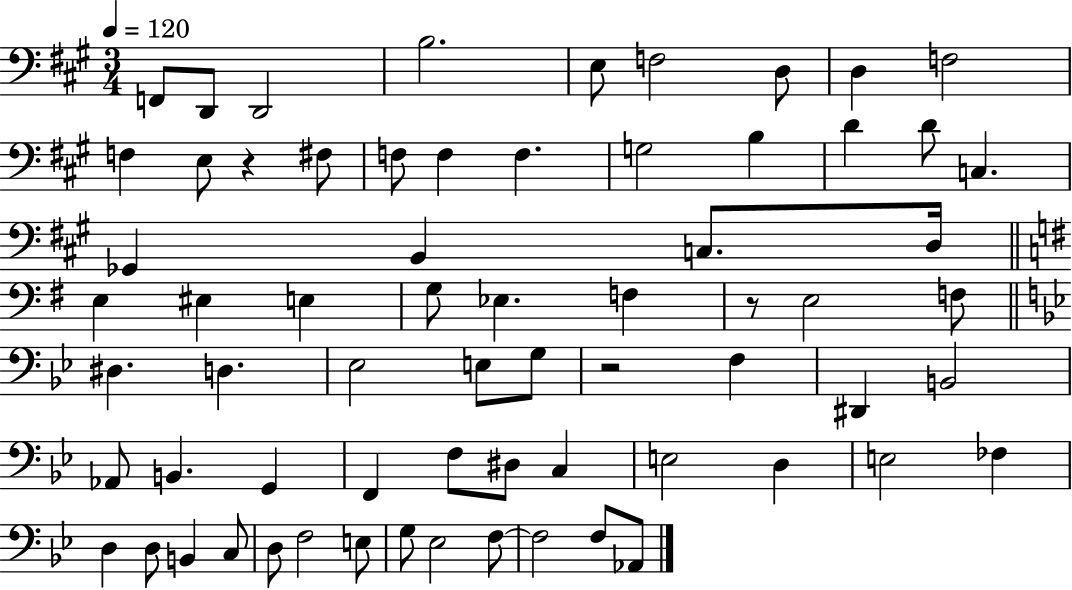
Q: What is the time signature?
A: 3/4